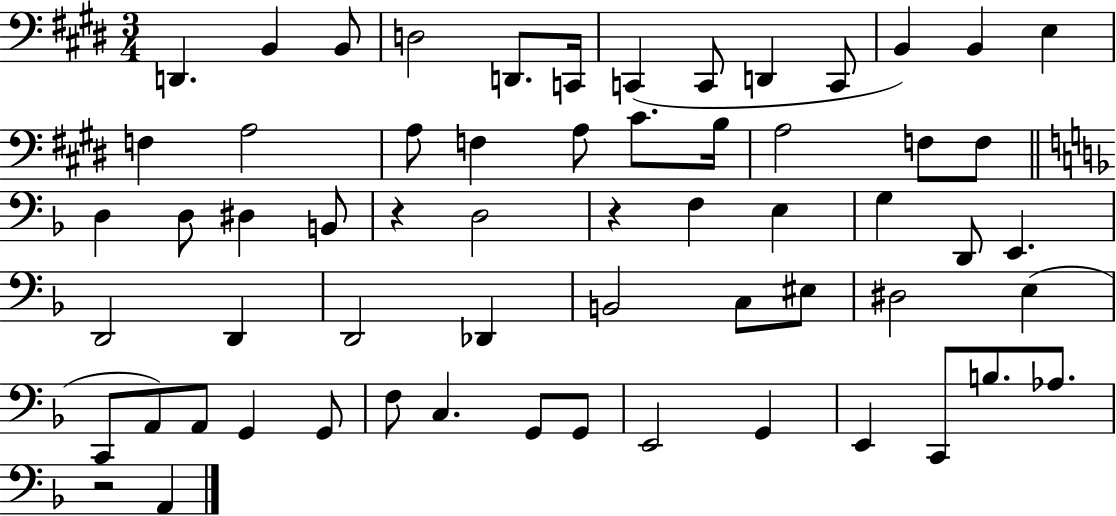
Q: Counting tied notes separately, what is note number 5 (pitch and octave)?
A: D2